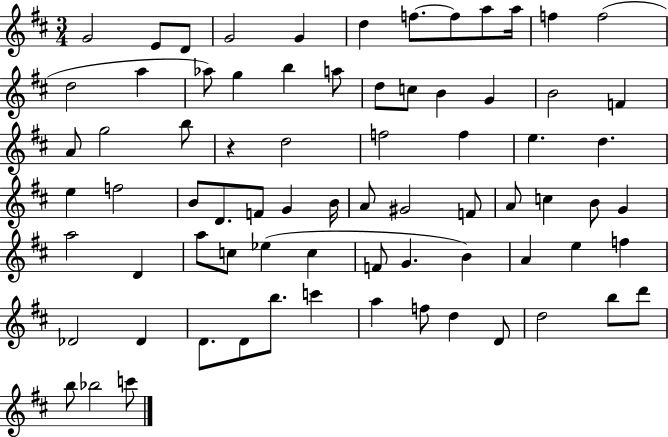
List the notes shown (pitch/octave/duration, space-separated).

G4/h E4/e D4/e G4/h G4/q D5/q F5/e. F5/e A5/e A5/s F5/q F5/h D5/h A5/q Ab5/e G5/q B5/q A5/e D5/e C5/e B4/q G4/q B4/h F4/q A4/e G5/h B5/e R/q D5/h F5/h F5/q E5/q. D5/q. E5/q F5/h B4/e D4/e. F4/e G4/q B4/s A4/e G#4/h F4/e A4/e C5/q B4/e G4/q A5/h D4/q A5/e C5/e Eb5/q C5/q F4/e G4/q. B4/q A4/q E5/q F5/q Db4/h Db4/q D4/e. D4/e B5/e. C6/q A5/q F5/e D5/q D4/e D5/h B5/e D6/e B5/e Bb5/h C6/e